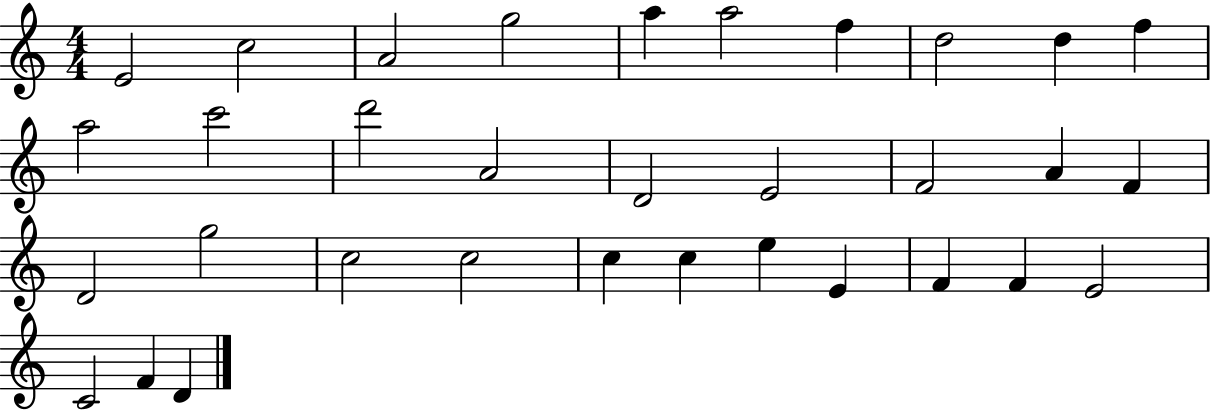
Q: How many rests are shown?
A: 0